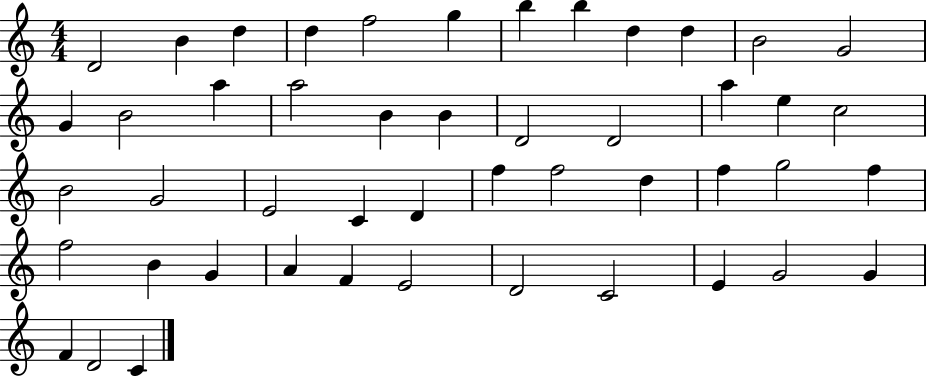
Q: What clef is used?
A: treble